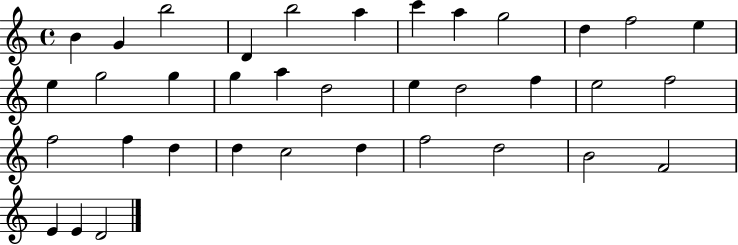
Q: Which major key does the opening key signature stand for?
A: C major